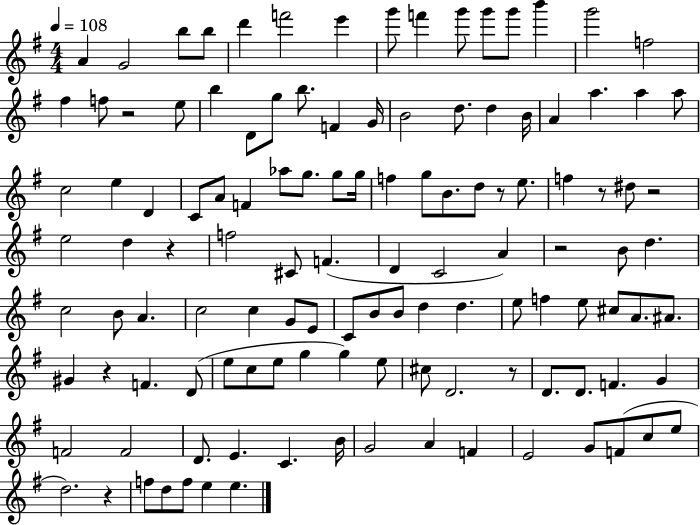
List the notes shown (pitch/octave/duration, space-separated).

A4/q G4/h B5/e B5/e D6/q F6/h E6/q G6/e F6/q G6/e G6/e G6/e B6/q G6/h F5/h F#5/q F5/e R/h E5/e B5/q D4/e G5/e B5/e. F4/q G4/s B4/h D5/e. D5/q B4/s A4/q A5/q. A5/q A5/e C5/h E5/q D4/q C4/e A4/e F4/q Ab5/e G5/e. G5/e G5/s F5/q G5/e B4/e. D5/e R/e E5/e. F5/q R/e D#5/e R/h E5/h D5/q R/q F5/h C#4/e F4/q. D4/q C4/h A4/q R/h B4/e D5/q. C5/h B4/e A4/q. C5/h C5/q G4/e E4/e C4/e B4/e B4/e D5/q D5/q. E5/e F5/q E5/e C#5/e A4/e. A#4/e. G#4/q R/q F4/q. D4/e E5/e C5/e E5/e G5/q G5/q E5/e C#5/e D4/h. R/e D4/e. D4/e. F4/q. G4/q F4/h F4/h D4/e. E4/q. C4/q. B4/s G4/h A4/q F4/q E4/h G4/e F4/e C5/e E5/e D5/h. R/q F5/e D5/e F5/e E5/q E5/q.